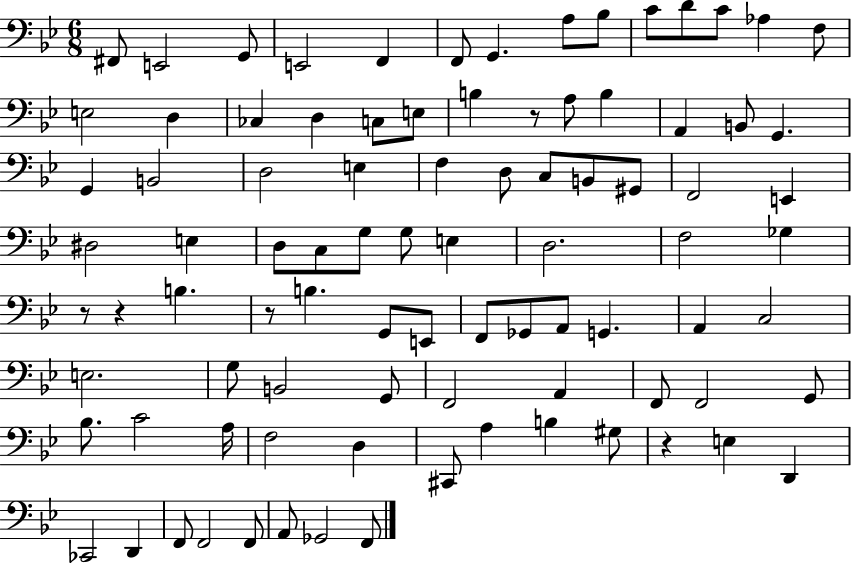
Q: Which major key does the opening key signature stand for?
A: Bb major